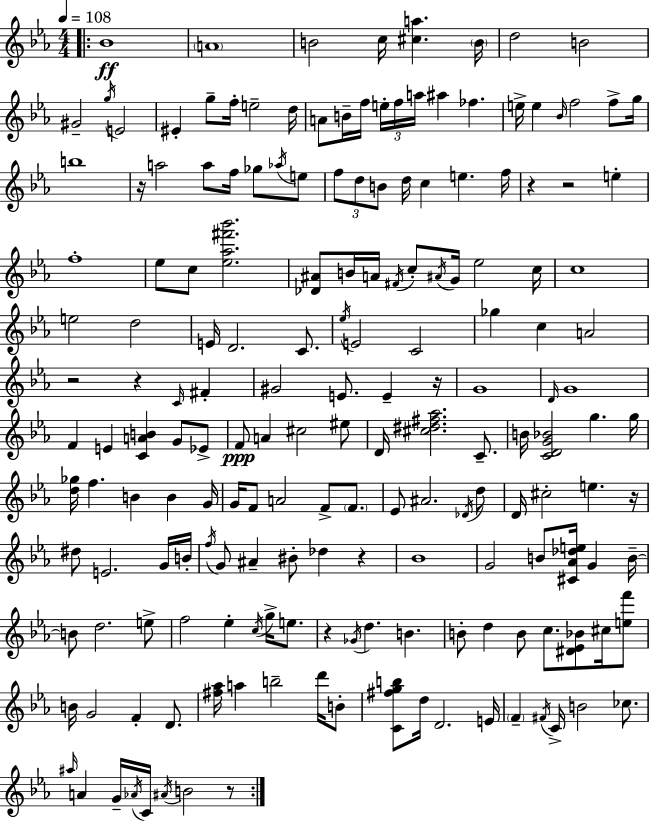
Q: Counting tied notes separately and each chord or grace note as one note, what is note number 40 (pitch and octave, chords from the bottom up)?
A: B4